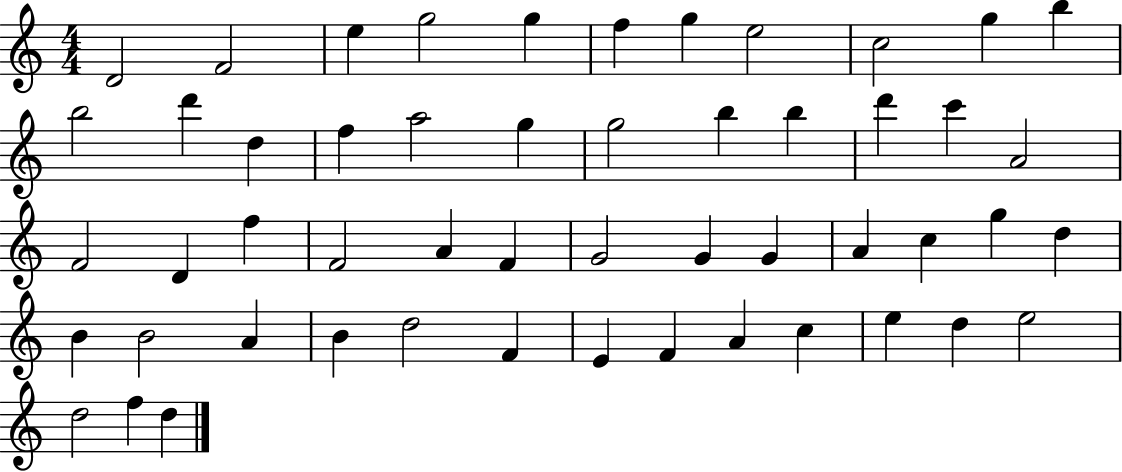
D4/h F4/h E5/q G5/h G5/q F5/q G5/q E5/h C5/h G5/q B5/q B5/h D6/q D5/q F5/q A5/h G5/q G5/h B5/q B5/q D6/q C6/q A4/h F4/h D4/q F5/q F4/h A4/q F4/q G4/h G4/q G4/q A4/q C5/q G5/q D5/q B4/q B4/h A4/q B4/q D5/h F4/q E4/q F4/q A4/q C5/q E5/q D5/q E5/h D5/h F5/q D5/q